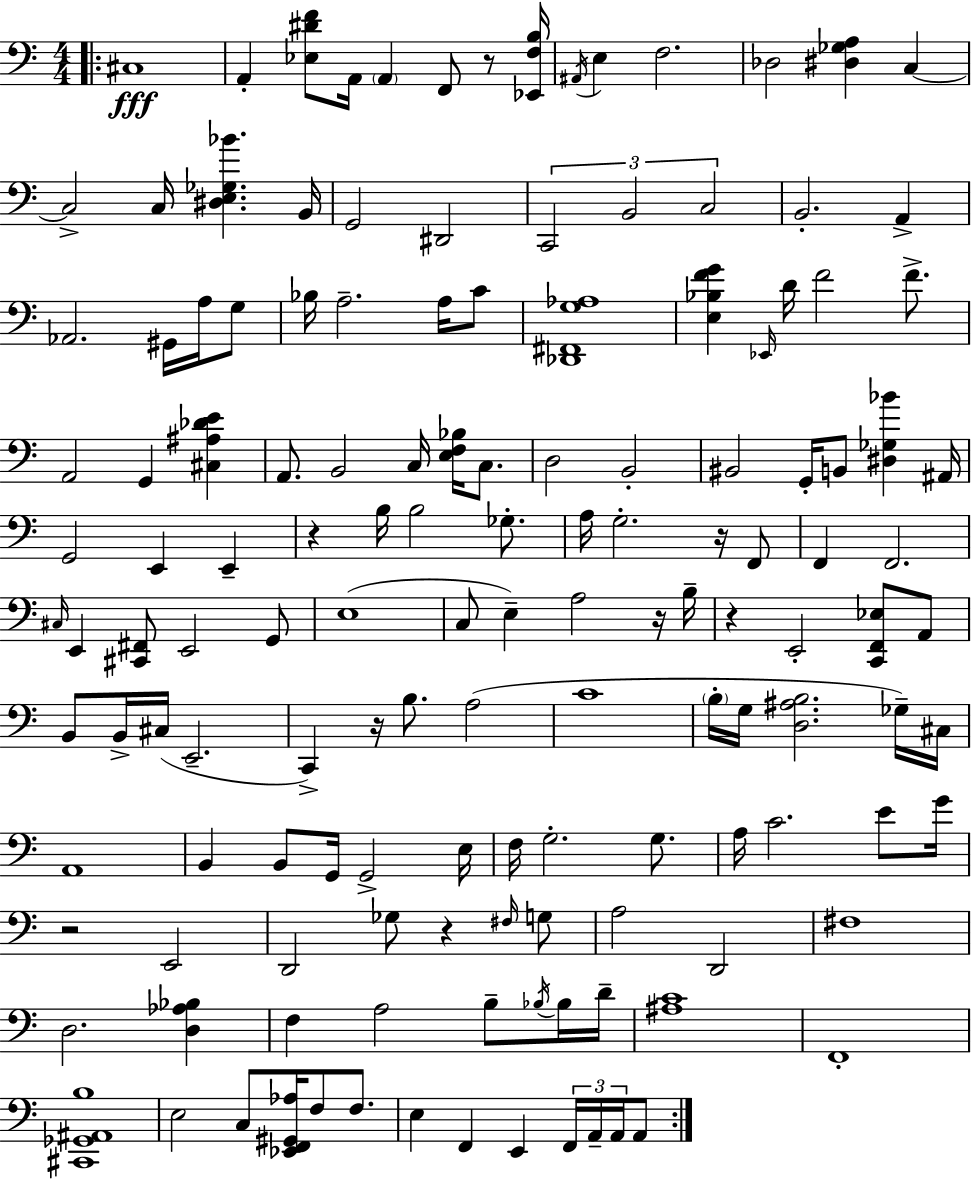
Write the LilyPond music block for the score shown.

{
  \clef bass
  \numericTimeSignature
  \time 4/4
  \key c \major
  \repeat volta 2 { \bar ".|:" cis1\fff | a,4-. <ees dis' f'>8 a,16 \parenthesize a,4 f,8 r8 <ees, f b>16 | \acciaccatura { ais,16 } e4 f2. | des2 <dis ges a>4 c4~ | \break c2-> c16 <dis e ges bes'>4. b,16 | g,2 dis,2 | \tuplet 3/2 { c,2 b,2 c2 } | b,2.-. a,4-> | \break aes,2. gis,16 a16 g8 | bes16 a2.-- a16 c'8 | <des, fis, g aes>1 | <e bes f' g'>4 \grace { ees,16 } d'16 f'2 f'8.-> | \break a,2 g,4 <cis ais des' e'>4 | a,8. b,2 c16 <e f bes>16 c8. | d2 b,2-. | bis,2 g,16-. b,8 <dis ges bes'>4 ais,16 | \break g,2 e,4 e,4-- | r4 b16 b2 ges8.-. | a16 g2.-. r16 f,8 | f,4 f,2. | \break \grace { cis16 } e,4 <cis, fis,>8 e,2 g,8 | e1( | c8 e4--) a2 r16 b16-- | r4 e,2-. <c, f, ees>8 a,8 | \break b,8 b,16-> cis16( e,2.-- | c,4->) r16 b8. a2( | c'1 | \parenthesize b16-. g16 <d ais b>2. ges16--) cis16 | \break a,1 | b,4 b,8 g,16 g,2-> e16 | f16 g2.-. g8. | a16 c'2. e'8 g'16 | \break r2 e,2 | d,2 ges8 r4 \grace { fis16 } g8 | a2 d,2 | fis1 | \break d2. <d aes bes>4 | f4 a2 b8-- \acciaccatura { bes16 } bes16 d'16-- | <ais c'>1 | f,1-. | \break <cis, ges, ais, b>1 | e2 c8 <ees, f, gis, aes>16 f8 f8. | e4 f,4 e,4 \tuplet 3/2 { f,16 a,16-- a,16 } a,8 | }
}